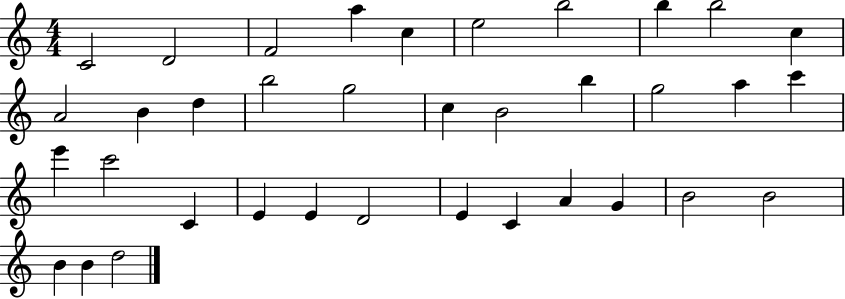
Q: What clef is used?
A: treble